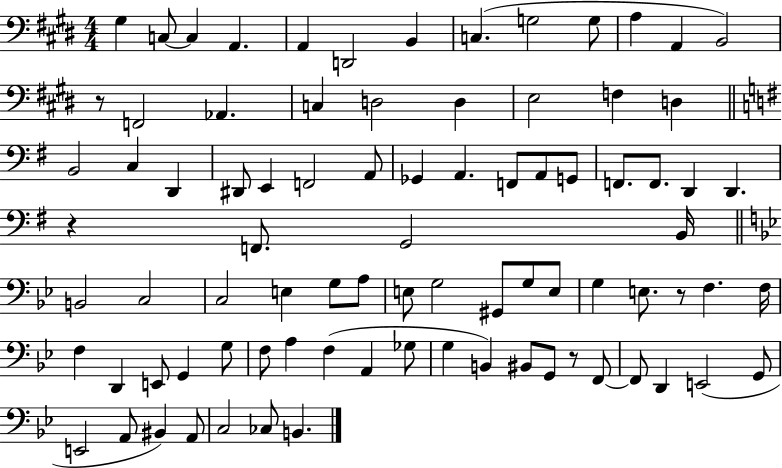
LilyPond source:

{
  \clef bass
  \numericTimeSignature
  \time 4/4
  \key e \major
  gis4 c8~ c4 a,4. | a,4 d,2 b,4 | c4.( g2 g8 | a4 a,4 b,2) | \break r8 f,2 aes,4. | c4 d2 d4 | e2 f4 d4 | \bar "||" \break \key g \major b,2 c4 d,4 | dis,8 e,4 f,2 a,8 | ges,4 a,4. f,8 a,8 g,8 | f,8. f,8. d,4 d,4. | \break r4 f,8. g,2 b,16 | \bar "||" \break \key g \minor b,2 c2 | c2 e4 g8 a8 | e8 g2 gis,8 g8 e8 | g4 e8. r8 f4. f16 | \break f4 d,4 e,8 g,4 g8 | f8 a4 f4( a,4 ges8 | g4 b,4) bis,8 g,8 r8 f,8~ | f,8 d,4 e,2( g,8 | \break e,2 a,8 bis,4) a,8 | c2 ces8 b,4. | \bar "|."
}